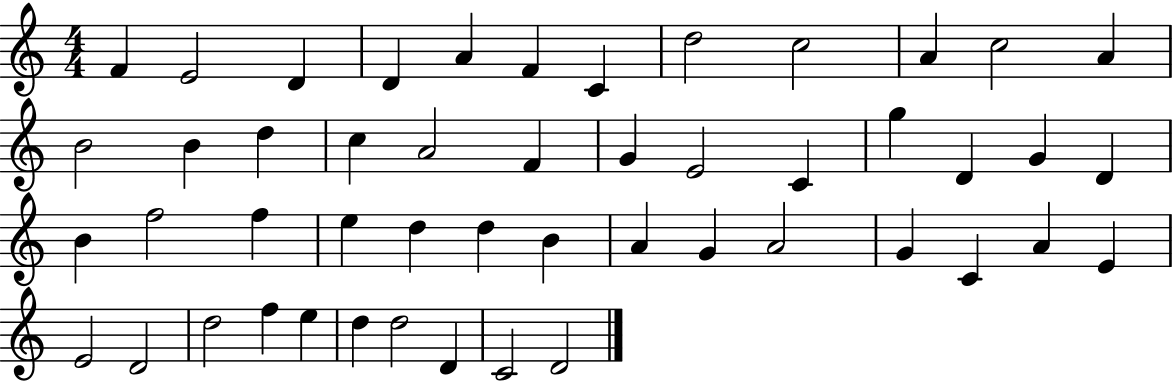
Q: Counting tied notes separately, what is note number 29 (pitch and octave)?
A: E5